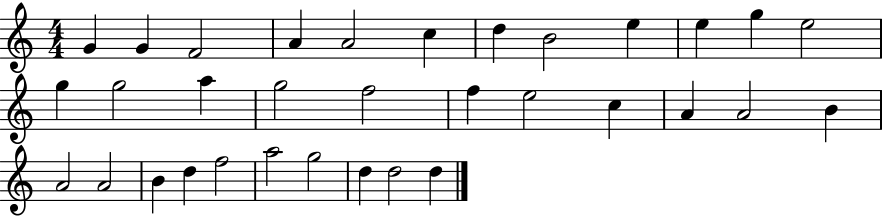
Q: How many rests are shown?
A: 0